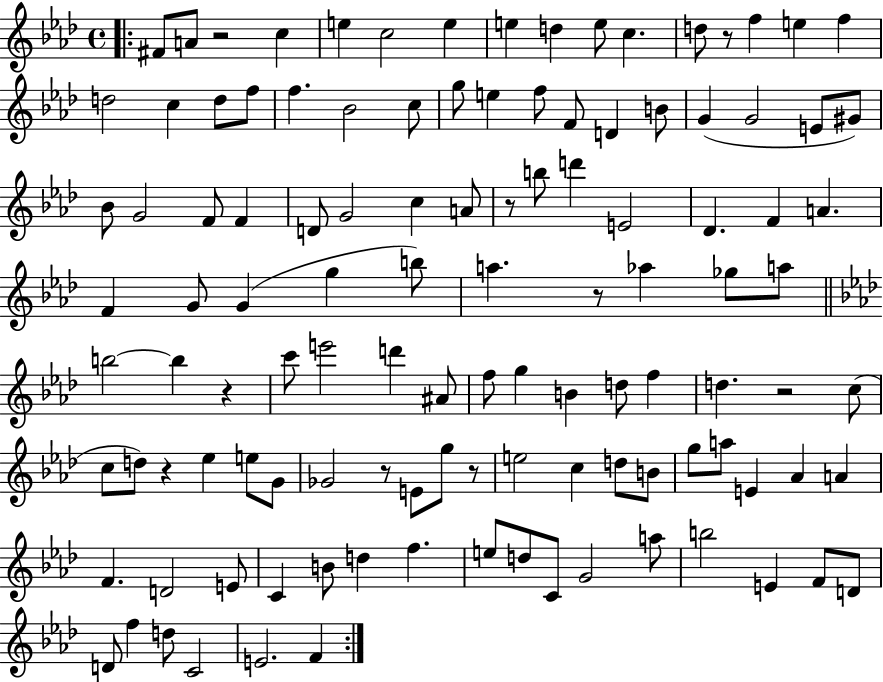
X:1
T:
M:C
L:1/8
K:Ab
|: ^F =A z4 c2 | =e2 c4 =e2 | =e2 =d2 =e c3 | =d z f2 =e2 f2 |
=d4 c2 =d f | f3 B4 c | g =e2 f F =D2 =B | (G2 G4 =E ^G) |
B G4 F F2 | =D G4 c2 =A | z =b =d'2 =E4 | D3 F2 =A3 |
F2 G (G2 g2 =b) | =a3 z _a2 _g =a ||
K:Ab
=b4- =b2 z2 | c' =e'4 =d'2 ^A | f g2 =B2 =d f2 | =d3 z4 (c |
c =d) z2 e2 =e G | _G4 z =E =g z | =e4 c2 =d =B | g =a =E2 _A2 =A2 |
F3 =D4 =E | C2 =B =d2 f3 | =e =d C G4 =a | =b4 =E2 F =D |
=D f2 =d C4 | =E6 F2 :|